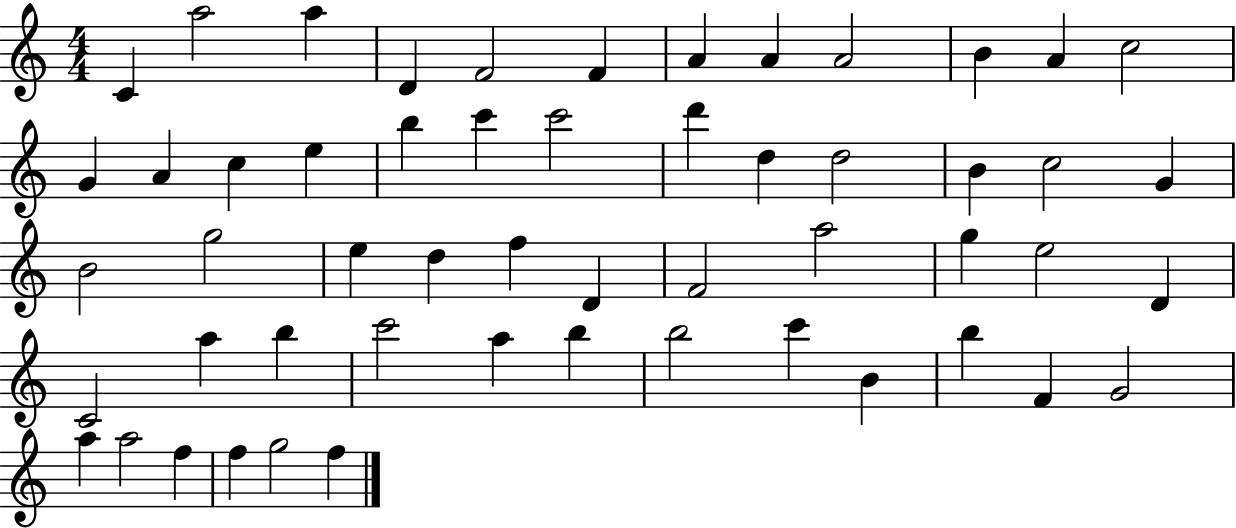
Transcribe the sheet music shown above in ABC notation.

X:1
T:
M:4/4
L:1/8
K:C
C2 a4 a2 | D2 F4 F2 | A2 A2 A4 | B2 A2 c4 |
G2 A2 c2 e2 | b2 c'2 c'4 | d'2 d2 d4 | B2 c4 G2 |
B4 g4 | e2 d2 f2 D2 | F4 a4 | g2 e4 D2 |
C4 a2 b2 | c'4 a2 b2 | b4 c'2 B2 | b2 F2 G4 |
a2 a4 f2 | f2 g4 f2 |]